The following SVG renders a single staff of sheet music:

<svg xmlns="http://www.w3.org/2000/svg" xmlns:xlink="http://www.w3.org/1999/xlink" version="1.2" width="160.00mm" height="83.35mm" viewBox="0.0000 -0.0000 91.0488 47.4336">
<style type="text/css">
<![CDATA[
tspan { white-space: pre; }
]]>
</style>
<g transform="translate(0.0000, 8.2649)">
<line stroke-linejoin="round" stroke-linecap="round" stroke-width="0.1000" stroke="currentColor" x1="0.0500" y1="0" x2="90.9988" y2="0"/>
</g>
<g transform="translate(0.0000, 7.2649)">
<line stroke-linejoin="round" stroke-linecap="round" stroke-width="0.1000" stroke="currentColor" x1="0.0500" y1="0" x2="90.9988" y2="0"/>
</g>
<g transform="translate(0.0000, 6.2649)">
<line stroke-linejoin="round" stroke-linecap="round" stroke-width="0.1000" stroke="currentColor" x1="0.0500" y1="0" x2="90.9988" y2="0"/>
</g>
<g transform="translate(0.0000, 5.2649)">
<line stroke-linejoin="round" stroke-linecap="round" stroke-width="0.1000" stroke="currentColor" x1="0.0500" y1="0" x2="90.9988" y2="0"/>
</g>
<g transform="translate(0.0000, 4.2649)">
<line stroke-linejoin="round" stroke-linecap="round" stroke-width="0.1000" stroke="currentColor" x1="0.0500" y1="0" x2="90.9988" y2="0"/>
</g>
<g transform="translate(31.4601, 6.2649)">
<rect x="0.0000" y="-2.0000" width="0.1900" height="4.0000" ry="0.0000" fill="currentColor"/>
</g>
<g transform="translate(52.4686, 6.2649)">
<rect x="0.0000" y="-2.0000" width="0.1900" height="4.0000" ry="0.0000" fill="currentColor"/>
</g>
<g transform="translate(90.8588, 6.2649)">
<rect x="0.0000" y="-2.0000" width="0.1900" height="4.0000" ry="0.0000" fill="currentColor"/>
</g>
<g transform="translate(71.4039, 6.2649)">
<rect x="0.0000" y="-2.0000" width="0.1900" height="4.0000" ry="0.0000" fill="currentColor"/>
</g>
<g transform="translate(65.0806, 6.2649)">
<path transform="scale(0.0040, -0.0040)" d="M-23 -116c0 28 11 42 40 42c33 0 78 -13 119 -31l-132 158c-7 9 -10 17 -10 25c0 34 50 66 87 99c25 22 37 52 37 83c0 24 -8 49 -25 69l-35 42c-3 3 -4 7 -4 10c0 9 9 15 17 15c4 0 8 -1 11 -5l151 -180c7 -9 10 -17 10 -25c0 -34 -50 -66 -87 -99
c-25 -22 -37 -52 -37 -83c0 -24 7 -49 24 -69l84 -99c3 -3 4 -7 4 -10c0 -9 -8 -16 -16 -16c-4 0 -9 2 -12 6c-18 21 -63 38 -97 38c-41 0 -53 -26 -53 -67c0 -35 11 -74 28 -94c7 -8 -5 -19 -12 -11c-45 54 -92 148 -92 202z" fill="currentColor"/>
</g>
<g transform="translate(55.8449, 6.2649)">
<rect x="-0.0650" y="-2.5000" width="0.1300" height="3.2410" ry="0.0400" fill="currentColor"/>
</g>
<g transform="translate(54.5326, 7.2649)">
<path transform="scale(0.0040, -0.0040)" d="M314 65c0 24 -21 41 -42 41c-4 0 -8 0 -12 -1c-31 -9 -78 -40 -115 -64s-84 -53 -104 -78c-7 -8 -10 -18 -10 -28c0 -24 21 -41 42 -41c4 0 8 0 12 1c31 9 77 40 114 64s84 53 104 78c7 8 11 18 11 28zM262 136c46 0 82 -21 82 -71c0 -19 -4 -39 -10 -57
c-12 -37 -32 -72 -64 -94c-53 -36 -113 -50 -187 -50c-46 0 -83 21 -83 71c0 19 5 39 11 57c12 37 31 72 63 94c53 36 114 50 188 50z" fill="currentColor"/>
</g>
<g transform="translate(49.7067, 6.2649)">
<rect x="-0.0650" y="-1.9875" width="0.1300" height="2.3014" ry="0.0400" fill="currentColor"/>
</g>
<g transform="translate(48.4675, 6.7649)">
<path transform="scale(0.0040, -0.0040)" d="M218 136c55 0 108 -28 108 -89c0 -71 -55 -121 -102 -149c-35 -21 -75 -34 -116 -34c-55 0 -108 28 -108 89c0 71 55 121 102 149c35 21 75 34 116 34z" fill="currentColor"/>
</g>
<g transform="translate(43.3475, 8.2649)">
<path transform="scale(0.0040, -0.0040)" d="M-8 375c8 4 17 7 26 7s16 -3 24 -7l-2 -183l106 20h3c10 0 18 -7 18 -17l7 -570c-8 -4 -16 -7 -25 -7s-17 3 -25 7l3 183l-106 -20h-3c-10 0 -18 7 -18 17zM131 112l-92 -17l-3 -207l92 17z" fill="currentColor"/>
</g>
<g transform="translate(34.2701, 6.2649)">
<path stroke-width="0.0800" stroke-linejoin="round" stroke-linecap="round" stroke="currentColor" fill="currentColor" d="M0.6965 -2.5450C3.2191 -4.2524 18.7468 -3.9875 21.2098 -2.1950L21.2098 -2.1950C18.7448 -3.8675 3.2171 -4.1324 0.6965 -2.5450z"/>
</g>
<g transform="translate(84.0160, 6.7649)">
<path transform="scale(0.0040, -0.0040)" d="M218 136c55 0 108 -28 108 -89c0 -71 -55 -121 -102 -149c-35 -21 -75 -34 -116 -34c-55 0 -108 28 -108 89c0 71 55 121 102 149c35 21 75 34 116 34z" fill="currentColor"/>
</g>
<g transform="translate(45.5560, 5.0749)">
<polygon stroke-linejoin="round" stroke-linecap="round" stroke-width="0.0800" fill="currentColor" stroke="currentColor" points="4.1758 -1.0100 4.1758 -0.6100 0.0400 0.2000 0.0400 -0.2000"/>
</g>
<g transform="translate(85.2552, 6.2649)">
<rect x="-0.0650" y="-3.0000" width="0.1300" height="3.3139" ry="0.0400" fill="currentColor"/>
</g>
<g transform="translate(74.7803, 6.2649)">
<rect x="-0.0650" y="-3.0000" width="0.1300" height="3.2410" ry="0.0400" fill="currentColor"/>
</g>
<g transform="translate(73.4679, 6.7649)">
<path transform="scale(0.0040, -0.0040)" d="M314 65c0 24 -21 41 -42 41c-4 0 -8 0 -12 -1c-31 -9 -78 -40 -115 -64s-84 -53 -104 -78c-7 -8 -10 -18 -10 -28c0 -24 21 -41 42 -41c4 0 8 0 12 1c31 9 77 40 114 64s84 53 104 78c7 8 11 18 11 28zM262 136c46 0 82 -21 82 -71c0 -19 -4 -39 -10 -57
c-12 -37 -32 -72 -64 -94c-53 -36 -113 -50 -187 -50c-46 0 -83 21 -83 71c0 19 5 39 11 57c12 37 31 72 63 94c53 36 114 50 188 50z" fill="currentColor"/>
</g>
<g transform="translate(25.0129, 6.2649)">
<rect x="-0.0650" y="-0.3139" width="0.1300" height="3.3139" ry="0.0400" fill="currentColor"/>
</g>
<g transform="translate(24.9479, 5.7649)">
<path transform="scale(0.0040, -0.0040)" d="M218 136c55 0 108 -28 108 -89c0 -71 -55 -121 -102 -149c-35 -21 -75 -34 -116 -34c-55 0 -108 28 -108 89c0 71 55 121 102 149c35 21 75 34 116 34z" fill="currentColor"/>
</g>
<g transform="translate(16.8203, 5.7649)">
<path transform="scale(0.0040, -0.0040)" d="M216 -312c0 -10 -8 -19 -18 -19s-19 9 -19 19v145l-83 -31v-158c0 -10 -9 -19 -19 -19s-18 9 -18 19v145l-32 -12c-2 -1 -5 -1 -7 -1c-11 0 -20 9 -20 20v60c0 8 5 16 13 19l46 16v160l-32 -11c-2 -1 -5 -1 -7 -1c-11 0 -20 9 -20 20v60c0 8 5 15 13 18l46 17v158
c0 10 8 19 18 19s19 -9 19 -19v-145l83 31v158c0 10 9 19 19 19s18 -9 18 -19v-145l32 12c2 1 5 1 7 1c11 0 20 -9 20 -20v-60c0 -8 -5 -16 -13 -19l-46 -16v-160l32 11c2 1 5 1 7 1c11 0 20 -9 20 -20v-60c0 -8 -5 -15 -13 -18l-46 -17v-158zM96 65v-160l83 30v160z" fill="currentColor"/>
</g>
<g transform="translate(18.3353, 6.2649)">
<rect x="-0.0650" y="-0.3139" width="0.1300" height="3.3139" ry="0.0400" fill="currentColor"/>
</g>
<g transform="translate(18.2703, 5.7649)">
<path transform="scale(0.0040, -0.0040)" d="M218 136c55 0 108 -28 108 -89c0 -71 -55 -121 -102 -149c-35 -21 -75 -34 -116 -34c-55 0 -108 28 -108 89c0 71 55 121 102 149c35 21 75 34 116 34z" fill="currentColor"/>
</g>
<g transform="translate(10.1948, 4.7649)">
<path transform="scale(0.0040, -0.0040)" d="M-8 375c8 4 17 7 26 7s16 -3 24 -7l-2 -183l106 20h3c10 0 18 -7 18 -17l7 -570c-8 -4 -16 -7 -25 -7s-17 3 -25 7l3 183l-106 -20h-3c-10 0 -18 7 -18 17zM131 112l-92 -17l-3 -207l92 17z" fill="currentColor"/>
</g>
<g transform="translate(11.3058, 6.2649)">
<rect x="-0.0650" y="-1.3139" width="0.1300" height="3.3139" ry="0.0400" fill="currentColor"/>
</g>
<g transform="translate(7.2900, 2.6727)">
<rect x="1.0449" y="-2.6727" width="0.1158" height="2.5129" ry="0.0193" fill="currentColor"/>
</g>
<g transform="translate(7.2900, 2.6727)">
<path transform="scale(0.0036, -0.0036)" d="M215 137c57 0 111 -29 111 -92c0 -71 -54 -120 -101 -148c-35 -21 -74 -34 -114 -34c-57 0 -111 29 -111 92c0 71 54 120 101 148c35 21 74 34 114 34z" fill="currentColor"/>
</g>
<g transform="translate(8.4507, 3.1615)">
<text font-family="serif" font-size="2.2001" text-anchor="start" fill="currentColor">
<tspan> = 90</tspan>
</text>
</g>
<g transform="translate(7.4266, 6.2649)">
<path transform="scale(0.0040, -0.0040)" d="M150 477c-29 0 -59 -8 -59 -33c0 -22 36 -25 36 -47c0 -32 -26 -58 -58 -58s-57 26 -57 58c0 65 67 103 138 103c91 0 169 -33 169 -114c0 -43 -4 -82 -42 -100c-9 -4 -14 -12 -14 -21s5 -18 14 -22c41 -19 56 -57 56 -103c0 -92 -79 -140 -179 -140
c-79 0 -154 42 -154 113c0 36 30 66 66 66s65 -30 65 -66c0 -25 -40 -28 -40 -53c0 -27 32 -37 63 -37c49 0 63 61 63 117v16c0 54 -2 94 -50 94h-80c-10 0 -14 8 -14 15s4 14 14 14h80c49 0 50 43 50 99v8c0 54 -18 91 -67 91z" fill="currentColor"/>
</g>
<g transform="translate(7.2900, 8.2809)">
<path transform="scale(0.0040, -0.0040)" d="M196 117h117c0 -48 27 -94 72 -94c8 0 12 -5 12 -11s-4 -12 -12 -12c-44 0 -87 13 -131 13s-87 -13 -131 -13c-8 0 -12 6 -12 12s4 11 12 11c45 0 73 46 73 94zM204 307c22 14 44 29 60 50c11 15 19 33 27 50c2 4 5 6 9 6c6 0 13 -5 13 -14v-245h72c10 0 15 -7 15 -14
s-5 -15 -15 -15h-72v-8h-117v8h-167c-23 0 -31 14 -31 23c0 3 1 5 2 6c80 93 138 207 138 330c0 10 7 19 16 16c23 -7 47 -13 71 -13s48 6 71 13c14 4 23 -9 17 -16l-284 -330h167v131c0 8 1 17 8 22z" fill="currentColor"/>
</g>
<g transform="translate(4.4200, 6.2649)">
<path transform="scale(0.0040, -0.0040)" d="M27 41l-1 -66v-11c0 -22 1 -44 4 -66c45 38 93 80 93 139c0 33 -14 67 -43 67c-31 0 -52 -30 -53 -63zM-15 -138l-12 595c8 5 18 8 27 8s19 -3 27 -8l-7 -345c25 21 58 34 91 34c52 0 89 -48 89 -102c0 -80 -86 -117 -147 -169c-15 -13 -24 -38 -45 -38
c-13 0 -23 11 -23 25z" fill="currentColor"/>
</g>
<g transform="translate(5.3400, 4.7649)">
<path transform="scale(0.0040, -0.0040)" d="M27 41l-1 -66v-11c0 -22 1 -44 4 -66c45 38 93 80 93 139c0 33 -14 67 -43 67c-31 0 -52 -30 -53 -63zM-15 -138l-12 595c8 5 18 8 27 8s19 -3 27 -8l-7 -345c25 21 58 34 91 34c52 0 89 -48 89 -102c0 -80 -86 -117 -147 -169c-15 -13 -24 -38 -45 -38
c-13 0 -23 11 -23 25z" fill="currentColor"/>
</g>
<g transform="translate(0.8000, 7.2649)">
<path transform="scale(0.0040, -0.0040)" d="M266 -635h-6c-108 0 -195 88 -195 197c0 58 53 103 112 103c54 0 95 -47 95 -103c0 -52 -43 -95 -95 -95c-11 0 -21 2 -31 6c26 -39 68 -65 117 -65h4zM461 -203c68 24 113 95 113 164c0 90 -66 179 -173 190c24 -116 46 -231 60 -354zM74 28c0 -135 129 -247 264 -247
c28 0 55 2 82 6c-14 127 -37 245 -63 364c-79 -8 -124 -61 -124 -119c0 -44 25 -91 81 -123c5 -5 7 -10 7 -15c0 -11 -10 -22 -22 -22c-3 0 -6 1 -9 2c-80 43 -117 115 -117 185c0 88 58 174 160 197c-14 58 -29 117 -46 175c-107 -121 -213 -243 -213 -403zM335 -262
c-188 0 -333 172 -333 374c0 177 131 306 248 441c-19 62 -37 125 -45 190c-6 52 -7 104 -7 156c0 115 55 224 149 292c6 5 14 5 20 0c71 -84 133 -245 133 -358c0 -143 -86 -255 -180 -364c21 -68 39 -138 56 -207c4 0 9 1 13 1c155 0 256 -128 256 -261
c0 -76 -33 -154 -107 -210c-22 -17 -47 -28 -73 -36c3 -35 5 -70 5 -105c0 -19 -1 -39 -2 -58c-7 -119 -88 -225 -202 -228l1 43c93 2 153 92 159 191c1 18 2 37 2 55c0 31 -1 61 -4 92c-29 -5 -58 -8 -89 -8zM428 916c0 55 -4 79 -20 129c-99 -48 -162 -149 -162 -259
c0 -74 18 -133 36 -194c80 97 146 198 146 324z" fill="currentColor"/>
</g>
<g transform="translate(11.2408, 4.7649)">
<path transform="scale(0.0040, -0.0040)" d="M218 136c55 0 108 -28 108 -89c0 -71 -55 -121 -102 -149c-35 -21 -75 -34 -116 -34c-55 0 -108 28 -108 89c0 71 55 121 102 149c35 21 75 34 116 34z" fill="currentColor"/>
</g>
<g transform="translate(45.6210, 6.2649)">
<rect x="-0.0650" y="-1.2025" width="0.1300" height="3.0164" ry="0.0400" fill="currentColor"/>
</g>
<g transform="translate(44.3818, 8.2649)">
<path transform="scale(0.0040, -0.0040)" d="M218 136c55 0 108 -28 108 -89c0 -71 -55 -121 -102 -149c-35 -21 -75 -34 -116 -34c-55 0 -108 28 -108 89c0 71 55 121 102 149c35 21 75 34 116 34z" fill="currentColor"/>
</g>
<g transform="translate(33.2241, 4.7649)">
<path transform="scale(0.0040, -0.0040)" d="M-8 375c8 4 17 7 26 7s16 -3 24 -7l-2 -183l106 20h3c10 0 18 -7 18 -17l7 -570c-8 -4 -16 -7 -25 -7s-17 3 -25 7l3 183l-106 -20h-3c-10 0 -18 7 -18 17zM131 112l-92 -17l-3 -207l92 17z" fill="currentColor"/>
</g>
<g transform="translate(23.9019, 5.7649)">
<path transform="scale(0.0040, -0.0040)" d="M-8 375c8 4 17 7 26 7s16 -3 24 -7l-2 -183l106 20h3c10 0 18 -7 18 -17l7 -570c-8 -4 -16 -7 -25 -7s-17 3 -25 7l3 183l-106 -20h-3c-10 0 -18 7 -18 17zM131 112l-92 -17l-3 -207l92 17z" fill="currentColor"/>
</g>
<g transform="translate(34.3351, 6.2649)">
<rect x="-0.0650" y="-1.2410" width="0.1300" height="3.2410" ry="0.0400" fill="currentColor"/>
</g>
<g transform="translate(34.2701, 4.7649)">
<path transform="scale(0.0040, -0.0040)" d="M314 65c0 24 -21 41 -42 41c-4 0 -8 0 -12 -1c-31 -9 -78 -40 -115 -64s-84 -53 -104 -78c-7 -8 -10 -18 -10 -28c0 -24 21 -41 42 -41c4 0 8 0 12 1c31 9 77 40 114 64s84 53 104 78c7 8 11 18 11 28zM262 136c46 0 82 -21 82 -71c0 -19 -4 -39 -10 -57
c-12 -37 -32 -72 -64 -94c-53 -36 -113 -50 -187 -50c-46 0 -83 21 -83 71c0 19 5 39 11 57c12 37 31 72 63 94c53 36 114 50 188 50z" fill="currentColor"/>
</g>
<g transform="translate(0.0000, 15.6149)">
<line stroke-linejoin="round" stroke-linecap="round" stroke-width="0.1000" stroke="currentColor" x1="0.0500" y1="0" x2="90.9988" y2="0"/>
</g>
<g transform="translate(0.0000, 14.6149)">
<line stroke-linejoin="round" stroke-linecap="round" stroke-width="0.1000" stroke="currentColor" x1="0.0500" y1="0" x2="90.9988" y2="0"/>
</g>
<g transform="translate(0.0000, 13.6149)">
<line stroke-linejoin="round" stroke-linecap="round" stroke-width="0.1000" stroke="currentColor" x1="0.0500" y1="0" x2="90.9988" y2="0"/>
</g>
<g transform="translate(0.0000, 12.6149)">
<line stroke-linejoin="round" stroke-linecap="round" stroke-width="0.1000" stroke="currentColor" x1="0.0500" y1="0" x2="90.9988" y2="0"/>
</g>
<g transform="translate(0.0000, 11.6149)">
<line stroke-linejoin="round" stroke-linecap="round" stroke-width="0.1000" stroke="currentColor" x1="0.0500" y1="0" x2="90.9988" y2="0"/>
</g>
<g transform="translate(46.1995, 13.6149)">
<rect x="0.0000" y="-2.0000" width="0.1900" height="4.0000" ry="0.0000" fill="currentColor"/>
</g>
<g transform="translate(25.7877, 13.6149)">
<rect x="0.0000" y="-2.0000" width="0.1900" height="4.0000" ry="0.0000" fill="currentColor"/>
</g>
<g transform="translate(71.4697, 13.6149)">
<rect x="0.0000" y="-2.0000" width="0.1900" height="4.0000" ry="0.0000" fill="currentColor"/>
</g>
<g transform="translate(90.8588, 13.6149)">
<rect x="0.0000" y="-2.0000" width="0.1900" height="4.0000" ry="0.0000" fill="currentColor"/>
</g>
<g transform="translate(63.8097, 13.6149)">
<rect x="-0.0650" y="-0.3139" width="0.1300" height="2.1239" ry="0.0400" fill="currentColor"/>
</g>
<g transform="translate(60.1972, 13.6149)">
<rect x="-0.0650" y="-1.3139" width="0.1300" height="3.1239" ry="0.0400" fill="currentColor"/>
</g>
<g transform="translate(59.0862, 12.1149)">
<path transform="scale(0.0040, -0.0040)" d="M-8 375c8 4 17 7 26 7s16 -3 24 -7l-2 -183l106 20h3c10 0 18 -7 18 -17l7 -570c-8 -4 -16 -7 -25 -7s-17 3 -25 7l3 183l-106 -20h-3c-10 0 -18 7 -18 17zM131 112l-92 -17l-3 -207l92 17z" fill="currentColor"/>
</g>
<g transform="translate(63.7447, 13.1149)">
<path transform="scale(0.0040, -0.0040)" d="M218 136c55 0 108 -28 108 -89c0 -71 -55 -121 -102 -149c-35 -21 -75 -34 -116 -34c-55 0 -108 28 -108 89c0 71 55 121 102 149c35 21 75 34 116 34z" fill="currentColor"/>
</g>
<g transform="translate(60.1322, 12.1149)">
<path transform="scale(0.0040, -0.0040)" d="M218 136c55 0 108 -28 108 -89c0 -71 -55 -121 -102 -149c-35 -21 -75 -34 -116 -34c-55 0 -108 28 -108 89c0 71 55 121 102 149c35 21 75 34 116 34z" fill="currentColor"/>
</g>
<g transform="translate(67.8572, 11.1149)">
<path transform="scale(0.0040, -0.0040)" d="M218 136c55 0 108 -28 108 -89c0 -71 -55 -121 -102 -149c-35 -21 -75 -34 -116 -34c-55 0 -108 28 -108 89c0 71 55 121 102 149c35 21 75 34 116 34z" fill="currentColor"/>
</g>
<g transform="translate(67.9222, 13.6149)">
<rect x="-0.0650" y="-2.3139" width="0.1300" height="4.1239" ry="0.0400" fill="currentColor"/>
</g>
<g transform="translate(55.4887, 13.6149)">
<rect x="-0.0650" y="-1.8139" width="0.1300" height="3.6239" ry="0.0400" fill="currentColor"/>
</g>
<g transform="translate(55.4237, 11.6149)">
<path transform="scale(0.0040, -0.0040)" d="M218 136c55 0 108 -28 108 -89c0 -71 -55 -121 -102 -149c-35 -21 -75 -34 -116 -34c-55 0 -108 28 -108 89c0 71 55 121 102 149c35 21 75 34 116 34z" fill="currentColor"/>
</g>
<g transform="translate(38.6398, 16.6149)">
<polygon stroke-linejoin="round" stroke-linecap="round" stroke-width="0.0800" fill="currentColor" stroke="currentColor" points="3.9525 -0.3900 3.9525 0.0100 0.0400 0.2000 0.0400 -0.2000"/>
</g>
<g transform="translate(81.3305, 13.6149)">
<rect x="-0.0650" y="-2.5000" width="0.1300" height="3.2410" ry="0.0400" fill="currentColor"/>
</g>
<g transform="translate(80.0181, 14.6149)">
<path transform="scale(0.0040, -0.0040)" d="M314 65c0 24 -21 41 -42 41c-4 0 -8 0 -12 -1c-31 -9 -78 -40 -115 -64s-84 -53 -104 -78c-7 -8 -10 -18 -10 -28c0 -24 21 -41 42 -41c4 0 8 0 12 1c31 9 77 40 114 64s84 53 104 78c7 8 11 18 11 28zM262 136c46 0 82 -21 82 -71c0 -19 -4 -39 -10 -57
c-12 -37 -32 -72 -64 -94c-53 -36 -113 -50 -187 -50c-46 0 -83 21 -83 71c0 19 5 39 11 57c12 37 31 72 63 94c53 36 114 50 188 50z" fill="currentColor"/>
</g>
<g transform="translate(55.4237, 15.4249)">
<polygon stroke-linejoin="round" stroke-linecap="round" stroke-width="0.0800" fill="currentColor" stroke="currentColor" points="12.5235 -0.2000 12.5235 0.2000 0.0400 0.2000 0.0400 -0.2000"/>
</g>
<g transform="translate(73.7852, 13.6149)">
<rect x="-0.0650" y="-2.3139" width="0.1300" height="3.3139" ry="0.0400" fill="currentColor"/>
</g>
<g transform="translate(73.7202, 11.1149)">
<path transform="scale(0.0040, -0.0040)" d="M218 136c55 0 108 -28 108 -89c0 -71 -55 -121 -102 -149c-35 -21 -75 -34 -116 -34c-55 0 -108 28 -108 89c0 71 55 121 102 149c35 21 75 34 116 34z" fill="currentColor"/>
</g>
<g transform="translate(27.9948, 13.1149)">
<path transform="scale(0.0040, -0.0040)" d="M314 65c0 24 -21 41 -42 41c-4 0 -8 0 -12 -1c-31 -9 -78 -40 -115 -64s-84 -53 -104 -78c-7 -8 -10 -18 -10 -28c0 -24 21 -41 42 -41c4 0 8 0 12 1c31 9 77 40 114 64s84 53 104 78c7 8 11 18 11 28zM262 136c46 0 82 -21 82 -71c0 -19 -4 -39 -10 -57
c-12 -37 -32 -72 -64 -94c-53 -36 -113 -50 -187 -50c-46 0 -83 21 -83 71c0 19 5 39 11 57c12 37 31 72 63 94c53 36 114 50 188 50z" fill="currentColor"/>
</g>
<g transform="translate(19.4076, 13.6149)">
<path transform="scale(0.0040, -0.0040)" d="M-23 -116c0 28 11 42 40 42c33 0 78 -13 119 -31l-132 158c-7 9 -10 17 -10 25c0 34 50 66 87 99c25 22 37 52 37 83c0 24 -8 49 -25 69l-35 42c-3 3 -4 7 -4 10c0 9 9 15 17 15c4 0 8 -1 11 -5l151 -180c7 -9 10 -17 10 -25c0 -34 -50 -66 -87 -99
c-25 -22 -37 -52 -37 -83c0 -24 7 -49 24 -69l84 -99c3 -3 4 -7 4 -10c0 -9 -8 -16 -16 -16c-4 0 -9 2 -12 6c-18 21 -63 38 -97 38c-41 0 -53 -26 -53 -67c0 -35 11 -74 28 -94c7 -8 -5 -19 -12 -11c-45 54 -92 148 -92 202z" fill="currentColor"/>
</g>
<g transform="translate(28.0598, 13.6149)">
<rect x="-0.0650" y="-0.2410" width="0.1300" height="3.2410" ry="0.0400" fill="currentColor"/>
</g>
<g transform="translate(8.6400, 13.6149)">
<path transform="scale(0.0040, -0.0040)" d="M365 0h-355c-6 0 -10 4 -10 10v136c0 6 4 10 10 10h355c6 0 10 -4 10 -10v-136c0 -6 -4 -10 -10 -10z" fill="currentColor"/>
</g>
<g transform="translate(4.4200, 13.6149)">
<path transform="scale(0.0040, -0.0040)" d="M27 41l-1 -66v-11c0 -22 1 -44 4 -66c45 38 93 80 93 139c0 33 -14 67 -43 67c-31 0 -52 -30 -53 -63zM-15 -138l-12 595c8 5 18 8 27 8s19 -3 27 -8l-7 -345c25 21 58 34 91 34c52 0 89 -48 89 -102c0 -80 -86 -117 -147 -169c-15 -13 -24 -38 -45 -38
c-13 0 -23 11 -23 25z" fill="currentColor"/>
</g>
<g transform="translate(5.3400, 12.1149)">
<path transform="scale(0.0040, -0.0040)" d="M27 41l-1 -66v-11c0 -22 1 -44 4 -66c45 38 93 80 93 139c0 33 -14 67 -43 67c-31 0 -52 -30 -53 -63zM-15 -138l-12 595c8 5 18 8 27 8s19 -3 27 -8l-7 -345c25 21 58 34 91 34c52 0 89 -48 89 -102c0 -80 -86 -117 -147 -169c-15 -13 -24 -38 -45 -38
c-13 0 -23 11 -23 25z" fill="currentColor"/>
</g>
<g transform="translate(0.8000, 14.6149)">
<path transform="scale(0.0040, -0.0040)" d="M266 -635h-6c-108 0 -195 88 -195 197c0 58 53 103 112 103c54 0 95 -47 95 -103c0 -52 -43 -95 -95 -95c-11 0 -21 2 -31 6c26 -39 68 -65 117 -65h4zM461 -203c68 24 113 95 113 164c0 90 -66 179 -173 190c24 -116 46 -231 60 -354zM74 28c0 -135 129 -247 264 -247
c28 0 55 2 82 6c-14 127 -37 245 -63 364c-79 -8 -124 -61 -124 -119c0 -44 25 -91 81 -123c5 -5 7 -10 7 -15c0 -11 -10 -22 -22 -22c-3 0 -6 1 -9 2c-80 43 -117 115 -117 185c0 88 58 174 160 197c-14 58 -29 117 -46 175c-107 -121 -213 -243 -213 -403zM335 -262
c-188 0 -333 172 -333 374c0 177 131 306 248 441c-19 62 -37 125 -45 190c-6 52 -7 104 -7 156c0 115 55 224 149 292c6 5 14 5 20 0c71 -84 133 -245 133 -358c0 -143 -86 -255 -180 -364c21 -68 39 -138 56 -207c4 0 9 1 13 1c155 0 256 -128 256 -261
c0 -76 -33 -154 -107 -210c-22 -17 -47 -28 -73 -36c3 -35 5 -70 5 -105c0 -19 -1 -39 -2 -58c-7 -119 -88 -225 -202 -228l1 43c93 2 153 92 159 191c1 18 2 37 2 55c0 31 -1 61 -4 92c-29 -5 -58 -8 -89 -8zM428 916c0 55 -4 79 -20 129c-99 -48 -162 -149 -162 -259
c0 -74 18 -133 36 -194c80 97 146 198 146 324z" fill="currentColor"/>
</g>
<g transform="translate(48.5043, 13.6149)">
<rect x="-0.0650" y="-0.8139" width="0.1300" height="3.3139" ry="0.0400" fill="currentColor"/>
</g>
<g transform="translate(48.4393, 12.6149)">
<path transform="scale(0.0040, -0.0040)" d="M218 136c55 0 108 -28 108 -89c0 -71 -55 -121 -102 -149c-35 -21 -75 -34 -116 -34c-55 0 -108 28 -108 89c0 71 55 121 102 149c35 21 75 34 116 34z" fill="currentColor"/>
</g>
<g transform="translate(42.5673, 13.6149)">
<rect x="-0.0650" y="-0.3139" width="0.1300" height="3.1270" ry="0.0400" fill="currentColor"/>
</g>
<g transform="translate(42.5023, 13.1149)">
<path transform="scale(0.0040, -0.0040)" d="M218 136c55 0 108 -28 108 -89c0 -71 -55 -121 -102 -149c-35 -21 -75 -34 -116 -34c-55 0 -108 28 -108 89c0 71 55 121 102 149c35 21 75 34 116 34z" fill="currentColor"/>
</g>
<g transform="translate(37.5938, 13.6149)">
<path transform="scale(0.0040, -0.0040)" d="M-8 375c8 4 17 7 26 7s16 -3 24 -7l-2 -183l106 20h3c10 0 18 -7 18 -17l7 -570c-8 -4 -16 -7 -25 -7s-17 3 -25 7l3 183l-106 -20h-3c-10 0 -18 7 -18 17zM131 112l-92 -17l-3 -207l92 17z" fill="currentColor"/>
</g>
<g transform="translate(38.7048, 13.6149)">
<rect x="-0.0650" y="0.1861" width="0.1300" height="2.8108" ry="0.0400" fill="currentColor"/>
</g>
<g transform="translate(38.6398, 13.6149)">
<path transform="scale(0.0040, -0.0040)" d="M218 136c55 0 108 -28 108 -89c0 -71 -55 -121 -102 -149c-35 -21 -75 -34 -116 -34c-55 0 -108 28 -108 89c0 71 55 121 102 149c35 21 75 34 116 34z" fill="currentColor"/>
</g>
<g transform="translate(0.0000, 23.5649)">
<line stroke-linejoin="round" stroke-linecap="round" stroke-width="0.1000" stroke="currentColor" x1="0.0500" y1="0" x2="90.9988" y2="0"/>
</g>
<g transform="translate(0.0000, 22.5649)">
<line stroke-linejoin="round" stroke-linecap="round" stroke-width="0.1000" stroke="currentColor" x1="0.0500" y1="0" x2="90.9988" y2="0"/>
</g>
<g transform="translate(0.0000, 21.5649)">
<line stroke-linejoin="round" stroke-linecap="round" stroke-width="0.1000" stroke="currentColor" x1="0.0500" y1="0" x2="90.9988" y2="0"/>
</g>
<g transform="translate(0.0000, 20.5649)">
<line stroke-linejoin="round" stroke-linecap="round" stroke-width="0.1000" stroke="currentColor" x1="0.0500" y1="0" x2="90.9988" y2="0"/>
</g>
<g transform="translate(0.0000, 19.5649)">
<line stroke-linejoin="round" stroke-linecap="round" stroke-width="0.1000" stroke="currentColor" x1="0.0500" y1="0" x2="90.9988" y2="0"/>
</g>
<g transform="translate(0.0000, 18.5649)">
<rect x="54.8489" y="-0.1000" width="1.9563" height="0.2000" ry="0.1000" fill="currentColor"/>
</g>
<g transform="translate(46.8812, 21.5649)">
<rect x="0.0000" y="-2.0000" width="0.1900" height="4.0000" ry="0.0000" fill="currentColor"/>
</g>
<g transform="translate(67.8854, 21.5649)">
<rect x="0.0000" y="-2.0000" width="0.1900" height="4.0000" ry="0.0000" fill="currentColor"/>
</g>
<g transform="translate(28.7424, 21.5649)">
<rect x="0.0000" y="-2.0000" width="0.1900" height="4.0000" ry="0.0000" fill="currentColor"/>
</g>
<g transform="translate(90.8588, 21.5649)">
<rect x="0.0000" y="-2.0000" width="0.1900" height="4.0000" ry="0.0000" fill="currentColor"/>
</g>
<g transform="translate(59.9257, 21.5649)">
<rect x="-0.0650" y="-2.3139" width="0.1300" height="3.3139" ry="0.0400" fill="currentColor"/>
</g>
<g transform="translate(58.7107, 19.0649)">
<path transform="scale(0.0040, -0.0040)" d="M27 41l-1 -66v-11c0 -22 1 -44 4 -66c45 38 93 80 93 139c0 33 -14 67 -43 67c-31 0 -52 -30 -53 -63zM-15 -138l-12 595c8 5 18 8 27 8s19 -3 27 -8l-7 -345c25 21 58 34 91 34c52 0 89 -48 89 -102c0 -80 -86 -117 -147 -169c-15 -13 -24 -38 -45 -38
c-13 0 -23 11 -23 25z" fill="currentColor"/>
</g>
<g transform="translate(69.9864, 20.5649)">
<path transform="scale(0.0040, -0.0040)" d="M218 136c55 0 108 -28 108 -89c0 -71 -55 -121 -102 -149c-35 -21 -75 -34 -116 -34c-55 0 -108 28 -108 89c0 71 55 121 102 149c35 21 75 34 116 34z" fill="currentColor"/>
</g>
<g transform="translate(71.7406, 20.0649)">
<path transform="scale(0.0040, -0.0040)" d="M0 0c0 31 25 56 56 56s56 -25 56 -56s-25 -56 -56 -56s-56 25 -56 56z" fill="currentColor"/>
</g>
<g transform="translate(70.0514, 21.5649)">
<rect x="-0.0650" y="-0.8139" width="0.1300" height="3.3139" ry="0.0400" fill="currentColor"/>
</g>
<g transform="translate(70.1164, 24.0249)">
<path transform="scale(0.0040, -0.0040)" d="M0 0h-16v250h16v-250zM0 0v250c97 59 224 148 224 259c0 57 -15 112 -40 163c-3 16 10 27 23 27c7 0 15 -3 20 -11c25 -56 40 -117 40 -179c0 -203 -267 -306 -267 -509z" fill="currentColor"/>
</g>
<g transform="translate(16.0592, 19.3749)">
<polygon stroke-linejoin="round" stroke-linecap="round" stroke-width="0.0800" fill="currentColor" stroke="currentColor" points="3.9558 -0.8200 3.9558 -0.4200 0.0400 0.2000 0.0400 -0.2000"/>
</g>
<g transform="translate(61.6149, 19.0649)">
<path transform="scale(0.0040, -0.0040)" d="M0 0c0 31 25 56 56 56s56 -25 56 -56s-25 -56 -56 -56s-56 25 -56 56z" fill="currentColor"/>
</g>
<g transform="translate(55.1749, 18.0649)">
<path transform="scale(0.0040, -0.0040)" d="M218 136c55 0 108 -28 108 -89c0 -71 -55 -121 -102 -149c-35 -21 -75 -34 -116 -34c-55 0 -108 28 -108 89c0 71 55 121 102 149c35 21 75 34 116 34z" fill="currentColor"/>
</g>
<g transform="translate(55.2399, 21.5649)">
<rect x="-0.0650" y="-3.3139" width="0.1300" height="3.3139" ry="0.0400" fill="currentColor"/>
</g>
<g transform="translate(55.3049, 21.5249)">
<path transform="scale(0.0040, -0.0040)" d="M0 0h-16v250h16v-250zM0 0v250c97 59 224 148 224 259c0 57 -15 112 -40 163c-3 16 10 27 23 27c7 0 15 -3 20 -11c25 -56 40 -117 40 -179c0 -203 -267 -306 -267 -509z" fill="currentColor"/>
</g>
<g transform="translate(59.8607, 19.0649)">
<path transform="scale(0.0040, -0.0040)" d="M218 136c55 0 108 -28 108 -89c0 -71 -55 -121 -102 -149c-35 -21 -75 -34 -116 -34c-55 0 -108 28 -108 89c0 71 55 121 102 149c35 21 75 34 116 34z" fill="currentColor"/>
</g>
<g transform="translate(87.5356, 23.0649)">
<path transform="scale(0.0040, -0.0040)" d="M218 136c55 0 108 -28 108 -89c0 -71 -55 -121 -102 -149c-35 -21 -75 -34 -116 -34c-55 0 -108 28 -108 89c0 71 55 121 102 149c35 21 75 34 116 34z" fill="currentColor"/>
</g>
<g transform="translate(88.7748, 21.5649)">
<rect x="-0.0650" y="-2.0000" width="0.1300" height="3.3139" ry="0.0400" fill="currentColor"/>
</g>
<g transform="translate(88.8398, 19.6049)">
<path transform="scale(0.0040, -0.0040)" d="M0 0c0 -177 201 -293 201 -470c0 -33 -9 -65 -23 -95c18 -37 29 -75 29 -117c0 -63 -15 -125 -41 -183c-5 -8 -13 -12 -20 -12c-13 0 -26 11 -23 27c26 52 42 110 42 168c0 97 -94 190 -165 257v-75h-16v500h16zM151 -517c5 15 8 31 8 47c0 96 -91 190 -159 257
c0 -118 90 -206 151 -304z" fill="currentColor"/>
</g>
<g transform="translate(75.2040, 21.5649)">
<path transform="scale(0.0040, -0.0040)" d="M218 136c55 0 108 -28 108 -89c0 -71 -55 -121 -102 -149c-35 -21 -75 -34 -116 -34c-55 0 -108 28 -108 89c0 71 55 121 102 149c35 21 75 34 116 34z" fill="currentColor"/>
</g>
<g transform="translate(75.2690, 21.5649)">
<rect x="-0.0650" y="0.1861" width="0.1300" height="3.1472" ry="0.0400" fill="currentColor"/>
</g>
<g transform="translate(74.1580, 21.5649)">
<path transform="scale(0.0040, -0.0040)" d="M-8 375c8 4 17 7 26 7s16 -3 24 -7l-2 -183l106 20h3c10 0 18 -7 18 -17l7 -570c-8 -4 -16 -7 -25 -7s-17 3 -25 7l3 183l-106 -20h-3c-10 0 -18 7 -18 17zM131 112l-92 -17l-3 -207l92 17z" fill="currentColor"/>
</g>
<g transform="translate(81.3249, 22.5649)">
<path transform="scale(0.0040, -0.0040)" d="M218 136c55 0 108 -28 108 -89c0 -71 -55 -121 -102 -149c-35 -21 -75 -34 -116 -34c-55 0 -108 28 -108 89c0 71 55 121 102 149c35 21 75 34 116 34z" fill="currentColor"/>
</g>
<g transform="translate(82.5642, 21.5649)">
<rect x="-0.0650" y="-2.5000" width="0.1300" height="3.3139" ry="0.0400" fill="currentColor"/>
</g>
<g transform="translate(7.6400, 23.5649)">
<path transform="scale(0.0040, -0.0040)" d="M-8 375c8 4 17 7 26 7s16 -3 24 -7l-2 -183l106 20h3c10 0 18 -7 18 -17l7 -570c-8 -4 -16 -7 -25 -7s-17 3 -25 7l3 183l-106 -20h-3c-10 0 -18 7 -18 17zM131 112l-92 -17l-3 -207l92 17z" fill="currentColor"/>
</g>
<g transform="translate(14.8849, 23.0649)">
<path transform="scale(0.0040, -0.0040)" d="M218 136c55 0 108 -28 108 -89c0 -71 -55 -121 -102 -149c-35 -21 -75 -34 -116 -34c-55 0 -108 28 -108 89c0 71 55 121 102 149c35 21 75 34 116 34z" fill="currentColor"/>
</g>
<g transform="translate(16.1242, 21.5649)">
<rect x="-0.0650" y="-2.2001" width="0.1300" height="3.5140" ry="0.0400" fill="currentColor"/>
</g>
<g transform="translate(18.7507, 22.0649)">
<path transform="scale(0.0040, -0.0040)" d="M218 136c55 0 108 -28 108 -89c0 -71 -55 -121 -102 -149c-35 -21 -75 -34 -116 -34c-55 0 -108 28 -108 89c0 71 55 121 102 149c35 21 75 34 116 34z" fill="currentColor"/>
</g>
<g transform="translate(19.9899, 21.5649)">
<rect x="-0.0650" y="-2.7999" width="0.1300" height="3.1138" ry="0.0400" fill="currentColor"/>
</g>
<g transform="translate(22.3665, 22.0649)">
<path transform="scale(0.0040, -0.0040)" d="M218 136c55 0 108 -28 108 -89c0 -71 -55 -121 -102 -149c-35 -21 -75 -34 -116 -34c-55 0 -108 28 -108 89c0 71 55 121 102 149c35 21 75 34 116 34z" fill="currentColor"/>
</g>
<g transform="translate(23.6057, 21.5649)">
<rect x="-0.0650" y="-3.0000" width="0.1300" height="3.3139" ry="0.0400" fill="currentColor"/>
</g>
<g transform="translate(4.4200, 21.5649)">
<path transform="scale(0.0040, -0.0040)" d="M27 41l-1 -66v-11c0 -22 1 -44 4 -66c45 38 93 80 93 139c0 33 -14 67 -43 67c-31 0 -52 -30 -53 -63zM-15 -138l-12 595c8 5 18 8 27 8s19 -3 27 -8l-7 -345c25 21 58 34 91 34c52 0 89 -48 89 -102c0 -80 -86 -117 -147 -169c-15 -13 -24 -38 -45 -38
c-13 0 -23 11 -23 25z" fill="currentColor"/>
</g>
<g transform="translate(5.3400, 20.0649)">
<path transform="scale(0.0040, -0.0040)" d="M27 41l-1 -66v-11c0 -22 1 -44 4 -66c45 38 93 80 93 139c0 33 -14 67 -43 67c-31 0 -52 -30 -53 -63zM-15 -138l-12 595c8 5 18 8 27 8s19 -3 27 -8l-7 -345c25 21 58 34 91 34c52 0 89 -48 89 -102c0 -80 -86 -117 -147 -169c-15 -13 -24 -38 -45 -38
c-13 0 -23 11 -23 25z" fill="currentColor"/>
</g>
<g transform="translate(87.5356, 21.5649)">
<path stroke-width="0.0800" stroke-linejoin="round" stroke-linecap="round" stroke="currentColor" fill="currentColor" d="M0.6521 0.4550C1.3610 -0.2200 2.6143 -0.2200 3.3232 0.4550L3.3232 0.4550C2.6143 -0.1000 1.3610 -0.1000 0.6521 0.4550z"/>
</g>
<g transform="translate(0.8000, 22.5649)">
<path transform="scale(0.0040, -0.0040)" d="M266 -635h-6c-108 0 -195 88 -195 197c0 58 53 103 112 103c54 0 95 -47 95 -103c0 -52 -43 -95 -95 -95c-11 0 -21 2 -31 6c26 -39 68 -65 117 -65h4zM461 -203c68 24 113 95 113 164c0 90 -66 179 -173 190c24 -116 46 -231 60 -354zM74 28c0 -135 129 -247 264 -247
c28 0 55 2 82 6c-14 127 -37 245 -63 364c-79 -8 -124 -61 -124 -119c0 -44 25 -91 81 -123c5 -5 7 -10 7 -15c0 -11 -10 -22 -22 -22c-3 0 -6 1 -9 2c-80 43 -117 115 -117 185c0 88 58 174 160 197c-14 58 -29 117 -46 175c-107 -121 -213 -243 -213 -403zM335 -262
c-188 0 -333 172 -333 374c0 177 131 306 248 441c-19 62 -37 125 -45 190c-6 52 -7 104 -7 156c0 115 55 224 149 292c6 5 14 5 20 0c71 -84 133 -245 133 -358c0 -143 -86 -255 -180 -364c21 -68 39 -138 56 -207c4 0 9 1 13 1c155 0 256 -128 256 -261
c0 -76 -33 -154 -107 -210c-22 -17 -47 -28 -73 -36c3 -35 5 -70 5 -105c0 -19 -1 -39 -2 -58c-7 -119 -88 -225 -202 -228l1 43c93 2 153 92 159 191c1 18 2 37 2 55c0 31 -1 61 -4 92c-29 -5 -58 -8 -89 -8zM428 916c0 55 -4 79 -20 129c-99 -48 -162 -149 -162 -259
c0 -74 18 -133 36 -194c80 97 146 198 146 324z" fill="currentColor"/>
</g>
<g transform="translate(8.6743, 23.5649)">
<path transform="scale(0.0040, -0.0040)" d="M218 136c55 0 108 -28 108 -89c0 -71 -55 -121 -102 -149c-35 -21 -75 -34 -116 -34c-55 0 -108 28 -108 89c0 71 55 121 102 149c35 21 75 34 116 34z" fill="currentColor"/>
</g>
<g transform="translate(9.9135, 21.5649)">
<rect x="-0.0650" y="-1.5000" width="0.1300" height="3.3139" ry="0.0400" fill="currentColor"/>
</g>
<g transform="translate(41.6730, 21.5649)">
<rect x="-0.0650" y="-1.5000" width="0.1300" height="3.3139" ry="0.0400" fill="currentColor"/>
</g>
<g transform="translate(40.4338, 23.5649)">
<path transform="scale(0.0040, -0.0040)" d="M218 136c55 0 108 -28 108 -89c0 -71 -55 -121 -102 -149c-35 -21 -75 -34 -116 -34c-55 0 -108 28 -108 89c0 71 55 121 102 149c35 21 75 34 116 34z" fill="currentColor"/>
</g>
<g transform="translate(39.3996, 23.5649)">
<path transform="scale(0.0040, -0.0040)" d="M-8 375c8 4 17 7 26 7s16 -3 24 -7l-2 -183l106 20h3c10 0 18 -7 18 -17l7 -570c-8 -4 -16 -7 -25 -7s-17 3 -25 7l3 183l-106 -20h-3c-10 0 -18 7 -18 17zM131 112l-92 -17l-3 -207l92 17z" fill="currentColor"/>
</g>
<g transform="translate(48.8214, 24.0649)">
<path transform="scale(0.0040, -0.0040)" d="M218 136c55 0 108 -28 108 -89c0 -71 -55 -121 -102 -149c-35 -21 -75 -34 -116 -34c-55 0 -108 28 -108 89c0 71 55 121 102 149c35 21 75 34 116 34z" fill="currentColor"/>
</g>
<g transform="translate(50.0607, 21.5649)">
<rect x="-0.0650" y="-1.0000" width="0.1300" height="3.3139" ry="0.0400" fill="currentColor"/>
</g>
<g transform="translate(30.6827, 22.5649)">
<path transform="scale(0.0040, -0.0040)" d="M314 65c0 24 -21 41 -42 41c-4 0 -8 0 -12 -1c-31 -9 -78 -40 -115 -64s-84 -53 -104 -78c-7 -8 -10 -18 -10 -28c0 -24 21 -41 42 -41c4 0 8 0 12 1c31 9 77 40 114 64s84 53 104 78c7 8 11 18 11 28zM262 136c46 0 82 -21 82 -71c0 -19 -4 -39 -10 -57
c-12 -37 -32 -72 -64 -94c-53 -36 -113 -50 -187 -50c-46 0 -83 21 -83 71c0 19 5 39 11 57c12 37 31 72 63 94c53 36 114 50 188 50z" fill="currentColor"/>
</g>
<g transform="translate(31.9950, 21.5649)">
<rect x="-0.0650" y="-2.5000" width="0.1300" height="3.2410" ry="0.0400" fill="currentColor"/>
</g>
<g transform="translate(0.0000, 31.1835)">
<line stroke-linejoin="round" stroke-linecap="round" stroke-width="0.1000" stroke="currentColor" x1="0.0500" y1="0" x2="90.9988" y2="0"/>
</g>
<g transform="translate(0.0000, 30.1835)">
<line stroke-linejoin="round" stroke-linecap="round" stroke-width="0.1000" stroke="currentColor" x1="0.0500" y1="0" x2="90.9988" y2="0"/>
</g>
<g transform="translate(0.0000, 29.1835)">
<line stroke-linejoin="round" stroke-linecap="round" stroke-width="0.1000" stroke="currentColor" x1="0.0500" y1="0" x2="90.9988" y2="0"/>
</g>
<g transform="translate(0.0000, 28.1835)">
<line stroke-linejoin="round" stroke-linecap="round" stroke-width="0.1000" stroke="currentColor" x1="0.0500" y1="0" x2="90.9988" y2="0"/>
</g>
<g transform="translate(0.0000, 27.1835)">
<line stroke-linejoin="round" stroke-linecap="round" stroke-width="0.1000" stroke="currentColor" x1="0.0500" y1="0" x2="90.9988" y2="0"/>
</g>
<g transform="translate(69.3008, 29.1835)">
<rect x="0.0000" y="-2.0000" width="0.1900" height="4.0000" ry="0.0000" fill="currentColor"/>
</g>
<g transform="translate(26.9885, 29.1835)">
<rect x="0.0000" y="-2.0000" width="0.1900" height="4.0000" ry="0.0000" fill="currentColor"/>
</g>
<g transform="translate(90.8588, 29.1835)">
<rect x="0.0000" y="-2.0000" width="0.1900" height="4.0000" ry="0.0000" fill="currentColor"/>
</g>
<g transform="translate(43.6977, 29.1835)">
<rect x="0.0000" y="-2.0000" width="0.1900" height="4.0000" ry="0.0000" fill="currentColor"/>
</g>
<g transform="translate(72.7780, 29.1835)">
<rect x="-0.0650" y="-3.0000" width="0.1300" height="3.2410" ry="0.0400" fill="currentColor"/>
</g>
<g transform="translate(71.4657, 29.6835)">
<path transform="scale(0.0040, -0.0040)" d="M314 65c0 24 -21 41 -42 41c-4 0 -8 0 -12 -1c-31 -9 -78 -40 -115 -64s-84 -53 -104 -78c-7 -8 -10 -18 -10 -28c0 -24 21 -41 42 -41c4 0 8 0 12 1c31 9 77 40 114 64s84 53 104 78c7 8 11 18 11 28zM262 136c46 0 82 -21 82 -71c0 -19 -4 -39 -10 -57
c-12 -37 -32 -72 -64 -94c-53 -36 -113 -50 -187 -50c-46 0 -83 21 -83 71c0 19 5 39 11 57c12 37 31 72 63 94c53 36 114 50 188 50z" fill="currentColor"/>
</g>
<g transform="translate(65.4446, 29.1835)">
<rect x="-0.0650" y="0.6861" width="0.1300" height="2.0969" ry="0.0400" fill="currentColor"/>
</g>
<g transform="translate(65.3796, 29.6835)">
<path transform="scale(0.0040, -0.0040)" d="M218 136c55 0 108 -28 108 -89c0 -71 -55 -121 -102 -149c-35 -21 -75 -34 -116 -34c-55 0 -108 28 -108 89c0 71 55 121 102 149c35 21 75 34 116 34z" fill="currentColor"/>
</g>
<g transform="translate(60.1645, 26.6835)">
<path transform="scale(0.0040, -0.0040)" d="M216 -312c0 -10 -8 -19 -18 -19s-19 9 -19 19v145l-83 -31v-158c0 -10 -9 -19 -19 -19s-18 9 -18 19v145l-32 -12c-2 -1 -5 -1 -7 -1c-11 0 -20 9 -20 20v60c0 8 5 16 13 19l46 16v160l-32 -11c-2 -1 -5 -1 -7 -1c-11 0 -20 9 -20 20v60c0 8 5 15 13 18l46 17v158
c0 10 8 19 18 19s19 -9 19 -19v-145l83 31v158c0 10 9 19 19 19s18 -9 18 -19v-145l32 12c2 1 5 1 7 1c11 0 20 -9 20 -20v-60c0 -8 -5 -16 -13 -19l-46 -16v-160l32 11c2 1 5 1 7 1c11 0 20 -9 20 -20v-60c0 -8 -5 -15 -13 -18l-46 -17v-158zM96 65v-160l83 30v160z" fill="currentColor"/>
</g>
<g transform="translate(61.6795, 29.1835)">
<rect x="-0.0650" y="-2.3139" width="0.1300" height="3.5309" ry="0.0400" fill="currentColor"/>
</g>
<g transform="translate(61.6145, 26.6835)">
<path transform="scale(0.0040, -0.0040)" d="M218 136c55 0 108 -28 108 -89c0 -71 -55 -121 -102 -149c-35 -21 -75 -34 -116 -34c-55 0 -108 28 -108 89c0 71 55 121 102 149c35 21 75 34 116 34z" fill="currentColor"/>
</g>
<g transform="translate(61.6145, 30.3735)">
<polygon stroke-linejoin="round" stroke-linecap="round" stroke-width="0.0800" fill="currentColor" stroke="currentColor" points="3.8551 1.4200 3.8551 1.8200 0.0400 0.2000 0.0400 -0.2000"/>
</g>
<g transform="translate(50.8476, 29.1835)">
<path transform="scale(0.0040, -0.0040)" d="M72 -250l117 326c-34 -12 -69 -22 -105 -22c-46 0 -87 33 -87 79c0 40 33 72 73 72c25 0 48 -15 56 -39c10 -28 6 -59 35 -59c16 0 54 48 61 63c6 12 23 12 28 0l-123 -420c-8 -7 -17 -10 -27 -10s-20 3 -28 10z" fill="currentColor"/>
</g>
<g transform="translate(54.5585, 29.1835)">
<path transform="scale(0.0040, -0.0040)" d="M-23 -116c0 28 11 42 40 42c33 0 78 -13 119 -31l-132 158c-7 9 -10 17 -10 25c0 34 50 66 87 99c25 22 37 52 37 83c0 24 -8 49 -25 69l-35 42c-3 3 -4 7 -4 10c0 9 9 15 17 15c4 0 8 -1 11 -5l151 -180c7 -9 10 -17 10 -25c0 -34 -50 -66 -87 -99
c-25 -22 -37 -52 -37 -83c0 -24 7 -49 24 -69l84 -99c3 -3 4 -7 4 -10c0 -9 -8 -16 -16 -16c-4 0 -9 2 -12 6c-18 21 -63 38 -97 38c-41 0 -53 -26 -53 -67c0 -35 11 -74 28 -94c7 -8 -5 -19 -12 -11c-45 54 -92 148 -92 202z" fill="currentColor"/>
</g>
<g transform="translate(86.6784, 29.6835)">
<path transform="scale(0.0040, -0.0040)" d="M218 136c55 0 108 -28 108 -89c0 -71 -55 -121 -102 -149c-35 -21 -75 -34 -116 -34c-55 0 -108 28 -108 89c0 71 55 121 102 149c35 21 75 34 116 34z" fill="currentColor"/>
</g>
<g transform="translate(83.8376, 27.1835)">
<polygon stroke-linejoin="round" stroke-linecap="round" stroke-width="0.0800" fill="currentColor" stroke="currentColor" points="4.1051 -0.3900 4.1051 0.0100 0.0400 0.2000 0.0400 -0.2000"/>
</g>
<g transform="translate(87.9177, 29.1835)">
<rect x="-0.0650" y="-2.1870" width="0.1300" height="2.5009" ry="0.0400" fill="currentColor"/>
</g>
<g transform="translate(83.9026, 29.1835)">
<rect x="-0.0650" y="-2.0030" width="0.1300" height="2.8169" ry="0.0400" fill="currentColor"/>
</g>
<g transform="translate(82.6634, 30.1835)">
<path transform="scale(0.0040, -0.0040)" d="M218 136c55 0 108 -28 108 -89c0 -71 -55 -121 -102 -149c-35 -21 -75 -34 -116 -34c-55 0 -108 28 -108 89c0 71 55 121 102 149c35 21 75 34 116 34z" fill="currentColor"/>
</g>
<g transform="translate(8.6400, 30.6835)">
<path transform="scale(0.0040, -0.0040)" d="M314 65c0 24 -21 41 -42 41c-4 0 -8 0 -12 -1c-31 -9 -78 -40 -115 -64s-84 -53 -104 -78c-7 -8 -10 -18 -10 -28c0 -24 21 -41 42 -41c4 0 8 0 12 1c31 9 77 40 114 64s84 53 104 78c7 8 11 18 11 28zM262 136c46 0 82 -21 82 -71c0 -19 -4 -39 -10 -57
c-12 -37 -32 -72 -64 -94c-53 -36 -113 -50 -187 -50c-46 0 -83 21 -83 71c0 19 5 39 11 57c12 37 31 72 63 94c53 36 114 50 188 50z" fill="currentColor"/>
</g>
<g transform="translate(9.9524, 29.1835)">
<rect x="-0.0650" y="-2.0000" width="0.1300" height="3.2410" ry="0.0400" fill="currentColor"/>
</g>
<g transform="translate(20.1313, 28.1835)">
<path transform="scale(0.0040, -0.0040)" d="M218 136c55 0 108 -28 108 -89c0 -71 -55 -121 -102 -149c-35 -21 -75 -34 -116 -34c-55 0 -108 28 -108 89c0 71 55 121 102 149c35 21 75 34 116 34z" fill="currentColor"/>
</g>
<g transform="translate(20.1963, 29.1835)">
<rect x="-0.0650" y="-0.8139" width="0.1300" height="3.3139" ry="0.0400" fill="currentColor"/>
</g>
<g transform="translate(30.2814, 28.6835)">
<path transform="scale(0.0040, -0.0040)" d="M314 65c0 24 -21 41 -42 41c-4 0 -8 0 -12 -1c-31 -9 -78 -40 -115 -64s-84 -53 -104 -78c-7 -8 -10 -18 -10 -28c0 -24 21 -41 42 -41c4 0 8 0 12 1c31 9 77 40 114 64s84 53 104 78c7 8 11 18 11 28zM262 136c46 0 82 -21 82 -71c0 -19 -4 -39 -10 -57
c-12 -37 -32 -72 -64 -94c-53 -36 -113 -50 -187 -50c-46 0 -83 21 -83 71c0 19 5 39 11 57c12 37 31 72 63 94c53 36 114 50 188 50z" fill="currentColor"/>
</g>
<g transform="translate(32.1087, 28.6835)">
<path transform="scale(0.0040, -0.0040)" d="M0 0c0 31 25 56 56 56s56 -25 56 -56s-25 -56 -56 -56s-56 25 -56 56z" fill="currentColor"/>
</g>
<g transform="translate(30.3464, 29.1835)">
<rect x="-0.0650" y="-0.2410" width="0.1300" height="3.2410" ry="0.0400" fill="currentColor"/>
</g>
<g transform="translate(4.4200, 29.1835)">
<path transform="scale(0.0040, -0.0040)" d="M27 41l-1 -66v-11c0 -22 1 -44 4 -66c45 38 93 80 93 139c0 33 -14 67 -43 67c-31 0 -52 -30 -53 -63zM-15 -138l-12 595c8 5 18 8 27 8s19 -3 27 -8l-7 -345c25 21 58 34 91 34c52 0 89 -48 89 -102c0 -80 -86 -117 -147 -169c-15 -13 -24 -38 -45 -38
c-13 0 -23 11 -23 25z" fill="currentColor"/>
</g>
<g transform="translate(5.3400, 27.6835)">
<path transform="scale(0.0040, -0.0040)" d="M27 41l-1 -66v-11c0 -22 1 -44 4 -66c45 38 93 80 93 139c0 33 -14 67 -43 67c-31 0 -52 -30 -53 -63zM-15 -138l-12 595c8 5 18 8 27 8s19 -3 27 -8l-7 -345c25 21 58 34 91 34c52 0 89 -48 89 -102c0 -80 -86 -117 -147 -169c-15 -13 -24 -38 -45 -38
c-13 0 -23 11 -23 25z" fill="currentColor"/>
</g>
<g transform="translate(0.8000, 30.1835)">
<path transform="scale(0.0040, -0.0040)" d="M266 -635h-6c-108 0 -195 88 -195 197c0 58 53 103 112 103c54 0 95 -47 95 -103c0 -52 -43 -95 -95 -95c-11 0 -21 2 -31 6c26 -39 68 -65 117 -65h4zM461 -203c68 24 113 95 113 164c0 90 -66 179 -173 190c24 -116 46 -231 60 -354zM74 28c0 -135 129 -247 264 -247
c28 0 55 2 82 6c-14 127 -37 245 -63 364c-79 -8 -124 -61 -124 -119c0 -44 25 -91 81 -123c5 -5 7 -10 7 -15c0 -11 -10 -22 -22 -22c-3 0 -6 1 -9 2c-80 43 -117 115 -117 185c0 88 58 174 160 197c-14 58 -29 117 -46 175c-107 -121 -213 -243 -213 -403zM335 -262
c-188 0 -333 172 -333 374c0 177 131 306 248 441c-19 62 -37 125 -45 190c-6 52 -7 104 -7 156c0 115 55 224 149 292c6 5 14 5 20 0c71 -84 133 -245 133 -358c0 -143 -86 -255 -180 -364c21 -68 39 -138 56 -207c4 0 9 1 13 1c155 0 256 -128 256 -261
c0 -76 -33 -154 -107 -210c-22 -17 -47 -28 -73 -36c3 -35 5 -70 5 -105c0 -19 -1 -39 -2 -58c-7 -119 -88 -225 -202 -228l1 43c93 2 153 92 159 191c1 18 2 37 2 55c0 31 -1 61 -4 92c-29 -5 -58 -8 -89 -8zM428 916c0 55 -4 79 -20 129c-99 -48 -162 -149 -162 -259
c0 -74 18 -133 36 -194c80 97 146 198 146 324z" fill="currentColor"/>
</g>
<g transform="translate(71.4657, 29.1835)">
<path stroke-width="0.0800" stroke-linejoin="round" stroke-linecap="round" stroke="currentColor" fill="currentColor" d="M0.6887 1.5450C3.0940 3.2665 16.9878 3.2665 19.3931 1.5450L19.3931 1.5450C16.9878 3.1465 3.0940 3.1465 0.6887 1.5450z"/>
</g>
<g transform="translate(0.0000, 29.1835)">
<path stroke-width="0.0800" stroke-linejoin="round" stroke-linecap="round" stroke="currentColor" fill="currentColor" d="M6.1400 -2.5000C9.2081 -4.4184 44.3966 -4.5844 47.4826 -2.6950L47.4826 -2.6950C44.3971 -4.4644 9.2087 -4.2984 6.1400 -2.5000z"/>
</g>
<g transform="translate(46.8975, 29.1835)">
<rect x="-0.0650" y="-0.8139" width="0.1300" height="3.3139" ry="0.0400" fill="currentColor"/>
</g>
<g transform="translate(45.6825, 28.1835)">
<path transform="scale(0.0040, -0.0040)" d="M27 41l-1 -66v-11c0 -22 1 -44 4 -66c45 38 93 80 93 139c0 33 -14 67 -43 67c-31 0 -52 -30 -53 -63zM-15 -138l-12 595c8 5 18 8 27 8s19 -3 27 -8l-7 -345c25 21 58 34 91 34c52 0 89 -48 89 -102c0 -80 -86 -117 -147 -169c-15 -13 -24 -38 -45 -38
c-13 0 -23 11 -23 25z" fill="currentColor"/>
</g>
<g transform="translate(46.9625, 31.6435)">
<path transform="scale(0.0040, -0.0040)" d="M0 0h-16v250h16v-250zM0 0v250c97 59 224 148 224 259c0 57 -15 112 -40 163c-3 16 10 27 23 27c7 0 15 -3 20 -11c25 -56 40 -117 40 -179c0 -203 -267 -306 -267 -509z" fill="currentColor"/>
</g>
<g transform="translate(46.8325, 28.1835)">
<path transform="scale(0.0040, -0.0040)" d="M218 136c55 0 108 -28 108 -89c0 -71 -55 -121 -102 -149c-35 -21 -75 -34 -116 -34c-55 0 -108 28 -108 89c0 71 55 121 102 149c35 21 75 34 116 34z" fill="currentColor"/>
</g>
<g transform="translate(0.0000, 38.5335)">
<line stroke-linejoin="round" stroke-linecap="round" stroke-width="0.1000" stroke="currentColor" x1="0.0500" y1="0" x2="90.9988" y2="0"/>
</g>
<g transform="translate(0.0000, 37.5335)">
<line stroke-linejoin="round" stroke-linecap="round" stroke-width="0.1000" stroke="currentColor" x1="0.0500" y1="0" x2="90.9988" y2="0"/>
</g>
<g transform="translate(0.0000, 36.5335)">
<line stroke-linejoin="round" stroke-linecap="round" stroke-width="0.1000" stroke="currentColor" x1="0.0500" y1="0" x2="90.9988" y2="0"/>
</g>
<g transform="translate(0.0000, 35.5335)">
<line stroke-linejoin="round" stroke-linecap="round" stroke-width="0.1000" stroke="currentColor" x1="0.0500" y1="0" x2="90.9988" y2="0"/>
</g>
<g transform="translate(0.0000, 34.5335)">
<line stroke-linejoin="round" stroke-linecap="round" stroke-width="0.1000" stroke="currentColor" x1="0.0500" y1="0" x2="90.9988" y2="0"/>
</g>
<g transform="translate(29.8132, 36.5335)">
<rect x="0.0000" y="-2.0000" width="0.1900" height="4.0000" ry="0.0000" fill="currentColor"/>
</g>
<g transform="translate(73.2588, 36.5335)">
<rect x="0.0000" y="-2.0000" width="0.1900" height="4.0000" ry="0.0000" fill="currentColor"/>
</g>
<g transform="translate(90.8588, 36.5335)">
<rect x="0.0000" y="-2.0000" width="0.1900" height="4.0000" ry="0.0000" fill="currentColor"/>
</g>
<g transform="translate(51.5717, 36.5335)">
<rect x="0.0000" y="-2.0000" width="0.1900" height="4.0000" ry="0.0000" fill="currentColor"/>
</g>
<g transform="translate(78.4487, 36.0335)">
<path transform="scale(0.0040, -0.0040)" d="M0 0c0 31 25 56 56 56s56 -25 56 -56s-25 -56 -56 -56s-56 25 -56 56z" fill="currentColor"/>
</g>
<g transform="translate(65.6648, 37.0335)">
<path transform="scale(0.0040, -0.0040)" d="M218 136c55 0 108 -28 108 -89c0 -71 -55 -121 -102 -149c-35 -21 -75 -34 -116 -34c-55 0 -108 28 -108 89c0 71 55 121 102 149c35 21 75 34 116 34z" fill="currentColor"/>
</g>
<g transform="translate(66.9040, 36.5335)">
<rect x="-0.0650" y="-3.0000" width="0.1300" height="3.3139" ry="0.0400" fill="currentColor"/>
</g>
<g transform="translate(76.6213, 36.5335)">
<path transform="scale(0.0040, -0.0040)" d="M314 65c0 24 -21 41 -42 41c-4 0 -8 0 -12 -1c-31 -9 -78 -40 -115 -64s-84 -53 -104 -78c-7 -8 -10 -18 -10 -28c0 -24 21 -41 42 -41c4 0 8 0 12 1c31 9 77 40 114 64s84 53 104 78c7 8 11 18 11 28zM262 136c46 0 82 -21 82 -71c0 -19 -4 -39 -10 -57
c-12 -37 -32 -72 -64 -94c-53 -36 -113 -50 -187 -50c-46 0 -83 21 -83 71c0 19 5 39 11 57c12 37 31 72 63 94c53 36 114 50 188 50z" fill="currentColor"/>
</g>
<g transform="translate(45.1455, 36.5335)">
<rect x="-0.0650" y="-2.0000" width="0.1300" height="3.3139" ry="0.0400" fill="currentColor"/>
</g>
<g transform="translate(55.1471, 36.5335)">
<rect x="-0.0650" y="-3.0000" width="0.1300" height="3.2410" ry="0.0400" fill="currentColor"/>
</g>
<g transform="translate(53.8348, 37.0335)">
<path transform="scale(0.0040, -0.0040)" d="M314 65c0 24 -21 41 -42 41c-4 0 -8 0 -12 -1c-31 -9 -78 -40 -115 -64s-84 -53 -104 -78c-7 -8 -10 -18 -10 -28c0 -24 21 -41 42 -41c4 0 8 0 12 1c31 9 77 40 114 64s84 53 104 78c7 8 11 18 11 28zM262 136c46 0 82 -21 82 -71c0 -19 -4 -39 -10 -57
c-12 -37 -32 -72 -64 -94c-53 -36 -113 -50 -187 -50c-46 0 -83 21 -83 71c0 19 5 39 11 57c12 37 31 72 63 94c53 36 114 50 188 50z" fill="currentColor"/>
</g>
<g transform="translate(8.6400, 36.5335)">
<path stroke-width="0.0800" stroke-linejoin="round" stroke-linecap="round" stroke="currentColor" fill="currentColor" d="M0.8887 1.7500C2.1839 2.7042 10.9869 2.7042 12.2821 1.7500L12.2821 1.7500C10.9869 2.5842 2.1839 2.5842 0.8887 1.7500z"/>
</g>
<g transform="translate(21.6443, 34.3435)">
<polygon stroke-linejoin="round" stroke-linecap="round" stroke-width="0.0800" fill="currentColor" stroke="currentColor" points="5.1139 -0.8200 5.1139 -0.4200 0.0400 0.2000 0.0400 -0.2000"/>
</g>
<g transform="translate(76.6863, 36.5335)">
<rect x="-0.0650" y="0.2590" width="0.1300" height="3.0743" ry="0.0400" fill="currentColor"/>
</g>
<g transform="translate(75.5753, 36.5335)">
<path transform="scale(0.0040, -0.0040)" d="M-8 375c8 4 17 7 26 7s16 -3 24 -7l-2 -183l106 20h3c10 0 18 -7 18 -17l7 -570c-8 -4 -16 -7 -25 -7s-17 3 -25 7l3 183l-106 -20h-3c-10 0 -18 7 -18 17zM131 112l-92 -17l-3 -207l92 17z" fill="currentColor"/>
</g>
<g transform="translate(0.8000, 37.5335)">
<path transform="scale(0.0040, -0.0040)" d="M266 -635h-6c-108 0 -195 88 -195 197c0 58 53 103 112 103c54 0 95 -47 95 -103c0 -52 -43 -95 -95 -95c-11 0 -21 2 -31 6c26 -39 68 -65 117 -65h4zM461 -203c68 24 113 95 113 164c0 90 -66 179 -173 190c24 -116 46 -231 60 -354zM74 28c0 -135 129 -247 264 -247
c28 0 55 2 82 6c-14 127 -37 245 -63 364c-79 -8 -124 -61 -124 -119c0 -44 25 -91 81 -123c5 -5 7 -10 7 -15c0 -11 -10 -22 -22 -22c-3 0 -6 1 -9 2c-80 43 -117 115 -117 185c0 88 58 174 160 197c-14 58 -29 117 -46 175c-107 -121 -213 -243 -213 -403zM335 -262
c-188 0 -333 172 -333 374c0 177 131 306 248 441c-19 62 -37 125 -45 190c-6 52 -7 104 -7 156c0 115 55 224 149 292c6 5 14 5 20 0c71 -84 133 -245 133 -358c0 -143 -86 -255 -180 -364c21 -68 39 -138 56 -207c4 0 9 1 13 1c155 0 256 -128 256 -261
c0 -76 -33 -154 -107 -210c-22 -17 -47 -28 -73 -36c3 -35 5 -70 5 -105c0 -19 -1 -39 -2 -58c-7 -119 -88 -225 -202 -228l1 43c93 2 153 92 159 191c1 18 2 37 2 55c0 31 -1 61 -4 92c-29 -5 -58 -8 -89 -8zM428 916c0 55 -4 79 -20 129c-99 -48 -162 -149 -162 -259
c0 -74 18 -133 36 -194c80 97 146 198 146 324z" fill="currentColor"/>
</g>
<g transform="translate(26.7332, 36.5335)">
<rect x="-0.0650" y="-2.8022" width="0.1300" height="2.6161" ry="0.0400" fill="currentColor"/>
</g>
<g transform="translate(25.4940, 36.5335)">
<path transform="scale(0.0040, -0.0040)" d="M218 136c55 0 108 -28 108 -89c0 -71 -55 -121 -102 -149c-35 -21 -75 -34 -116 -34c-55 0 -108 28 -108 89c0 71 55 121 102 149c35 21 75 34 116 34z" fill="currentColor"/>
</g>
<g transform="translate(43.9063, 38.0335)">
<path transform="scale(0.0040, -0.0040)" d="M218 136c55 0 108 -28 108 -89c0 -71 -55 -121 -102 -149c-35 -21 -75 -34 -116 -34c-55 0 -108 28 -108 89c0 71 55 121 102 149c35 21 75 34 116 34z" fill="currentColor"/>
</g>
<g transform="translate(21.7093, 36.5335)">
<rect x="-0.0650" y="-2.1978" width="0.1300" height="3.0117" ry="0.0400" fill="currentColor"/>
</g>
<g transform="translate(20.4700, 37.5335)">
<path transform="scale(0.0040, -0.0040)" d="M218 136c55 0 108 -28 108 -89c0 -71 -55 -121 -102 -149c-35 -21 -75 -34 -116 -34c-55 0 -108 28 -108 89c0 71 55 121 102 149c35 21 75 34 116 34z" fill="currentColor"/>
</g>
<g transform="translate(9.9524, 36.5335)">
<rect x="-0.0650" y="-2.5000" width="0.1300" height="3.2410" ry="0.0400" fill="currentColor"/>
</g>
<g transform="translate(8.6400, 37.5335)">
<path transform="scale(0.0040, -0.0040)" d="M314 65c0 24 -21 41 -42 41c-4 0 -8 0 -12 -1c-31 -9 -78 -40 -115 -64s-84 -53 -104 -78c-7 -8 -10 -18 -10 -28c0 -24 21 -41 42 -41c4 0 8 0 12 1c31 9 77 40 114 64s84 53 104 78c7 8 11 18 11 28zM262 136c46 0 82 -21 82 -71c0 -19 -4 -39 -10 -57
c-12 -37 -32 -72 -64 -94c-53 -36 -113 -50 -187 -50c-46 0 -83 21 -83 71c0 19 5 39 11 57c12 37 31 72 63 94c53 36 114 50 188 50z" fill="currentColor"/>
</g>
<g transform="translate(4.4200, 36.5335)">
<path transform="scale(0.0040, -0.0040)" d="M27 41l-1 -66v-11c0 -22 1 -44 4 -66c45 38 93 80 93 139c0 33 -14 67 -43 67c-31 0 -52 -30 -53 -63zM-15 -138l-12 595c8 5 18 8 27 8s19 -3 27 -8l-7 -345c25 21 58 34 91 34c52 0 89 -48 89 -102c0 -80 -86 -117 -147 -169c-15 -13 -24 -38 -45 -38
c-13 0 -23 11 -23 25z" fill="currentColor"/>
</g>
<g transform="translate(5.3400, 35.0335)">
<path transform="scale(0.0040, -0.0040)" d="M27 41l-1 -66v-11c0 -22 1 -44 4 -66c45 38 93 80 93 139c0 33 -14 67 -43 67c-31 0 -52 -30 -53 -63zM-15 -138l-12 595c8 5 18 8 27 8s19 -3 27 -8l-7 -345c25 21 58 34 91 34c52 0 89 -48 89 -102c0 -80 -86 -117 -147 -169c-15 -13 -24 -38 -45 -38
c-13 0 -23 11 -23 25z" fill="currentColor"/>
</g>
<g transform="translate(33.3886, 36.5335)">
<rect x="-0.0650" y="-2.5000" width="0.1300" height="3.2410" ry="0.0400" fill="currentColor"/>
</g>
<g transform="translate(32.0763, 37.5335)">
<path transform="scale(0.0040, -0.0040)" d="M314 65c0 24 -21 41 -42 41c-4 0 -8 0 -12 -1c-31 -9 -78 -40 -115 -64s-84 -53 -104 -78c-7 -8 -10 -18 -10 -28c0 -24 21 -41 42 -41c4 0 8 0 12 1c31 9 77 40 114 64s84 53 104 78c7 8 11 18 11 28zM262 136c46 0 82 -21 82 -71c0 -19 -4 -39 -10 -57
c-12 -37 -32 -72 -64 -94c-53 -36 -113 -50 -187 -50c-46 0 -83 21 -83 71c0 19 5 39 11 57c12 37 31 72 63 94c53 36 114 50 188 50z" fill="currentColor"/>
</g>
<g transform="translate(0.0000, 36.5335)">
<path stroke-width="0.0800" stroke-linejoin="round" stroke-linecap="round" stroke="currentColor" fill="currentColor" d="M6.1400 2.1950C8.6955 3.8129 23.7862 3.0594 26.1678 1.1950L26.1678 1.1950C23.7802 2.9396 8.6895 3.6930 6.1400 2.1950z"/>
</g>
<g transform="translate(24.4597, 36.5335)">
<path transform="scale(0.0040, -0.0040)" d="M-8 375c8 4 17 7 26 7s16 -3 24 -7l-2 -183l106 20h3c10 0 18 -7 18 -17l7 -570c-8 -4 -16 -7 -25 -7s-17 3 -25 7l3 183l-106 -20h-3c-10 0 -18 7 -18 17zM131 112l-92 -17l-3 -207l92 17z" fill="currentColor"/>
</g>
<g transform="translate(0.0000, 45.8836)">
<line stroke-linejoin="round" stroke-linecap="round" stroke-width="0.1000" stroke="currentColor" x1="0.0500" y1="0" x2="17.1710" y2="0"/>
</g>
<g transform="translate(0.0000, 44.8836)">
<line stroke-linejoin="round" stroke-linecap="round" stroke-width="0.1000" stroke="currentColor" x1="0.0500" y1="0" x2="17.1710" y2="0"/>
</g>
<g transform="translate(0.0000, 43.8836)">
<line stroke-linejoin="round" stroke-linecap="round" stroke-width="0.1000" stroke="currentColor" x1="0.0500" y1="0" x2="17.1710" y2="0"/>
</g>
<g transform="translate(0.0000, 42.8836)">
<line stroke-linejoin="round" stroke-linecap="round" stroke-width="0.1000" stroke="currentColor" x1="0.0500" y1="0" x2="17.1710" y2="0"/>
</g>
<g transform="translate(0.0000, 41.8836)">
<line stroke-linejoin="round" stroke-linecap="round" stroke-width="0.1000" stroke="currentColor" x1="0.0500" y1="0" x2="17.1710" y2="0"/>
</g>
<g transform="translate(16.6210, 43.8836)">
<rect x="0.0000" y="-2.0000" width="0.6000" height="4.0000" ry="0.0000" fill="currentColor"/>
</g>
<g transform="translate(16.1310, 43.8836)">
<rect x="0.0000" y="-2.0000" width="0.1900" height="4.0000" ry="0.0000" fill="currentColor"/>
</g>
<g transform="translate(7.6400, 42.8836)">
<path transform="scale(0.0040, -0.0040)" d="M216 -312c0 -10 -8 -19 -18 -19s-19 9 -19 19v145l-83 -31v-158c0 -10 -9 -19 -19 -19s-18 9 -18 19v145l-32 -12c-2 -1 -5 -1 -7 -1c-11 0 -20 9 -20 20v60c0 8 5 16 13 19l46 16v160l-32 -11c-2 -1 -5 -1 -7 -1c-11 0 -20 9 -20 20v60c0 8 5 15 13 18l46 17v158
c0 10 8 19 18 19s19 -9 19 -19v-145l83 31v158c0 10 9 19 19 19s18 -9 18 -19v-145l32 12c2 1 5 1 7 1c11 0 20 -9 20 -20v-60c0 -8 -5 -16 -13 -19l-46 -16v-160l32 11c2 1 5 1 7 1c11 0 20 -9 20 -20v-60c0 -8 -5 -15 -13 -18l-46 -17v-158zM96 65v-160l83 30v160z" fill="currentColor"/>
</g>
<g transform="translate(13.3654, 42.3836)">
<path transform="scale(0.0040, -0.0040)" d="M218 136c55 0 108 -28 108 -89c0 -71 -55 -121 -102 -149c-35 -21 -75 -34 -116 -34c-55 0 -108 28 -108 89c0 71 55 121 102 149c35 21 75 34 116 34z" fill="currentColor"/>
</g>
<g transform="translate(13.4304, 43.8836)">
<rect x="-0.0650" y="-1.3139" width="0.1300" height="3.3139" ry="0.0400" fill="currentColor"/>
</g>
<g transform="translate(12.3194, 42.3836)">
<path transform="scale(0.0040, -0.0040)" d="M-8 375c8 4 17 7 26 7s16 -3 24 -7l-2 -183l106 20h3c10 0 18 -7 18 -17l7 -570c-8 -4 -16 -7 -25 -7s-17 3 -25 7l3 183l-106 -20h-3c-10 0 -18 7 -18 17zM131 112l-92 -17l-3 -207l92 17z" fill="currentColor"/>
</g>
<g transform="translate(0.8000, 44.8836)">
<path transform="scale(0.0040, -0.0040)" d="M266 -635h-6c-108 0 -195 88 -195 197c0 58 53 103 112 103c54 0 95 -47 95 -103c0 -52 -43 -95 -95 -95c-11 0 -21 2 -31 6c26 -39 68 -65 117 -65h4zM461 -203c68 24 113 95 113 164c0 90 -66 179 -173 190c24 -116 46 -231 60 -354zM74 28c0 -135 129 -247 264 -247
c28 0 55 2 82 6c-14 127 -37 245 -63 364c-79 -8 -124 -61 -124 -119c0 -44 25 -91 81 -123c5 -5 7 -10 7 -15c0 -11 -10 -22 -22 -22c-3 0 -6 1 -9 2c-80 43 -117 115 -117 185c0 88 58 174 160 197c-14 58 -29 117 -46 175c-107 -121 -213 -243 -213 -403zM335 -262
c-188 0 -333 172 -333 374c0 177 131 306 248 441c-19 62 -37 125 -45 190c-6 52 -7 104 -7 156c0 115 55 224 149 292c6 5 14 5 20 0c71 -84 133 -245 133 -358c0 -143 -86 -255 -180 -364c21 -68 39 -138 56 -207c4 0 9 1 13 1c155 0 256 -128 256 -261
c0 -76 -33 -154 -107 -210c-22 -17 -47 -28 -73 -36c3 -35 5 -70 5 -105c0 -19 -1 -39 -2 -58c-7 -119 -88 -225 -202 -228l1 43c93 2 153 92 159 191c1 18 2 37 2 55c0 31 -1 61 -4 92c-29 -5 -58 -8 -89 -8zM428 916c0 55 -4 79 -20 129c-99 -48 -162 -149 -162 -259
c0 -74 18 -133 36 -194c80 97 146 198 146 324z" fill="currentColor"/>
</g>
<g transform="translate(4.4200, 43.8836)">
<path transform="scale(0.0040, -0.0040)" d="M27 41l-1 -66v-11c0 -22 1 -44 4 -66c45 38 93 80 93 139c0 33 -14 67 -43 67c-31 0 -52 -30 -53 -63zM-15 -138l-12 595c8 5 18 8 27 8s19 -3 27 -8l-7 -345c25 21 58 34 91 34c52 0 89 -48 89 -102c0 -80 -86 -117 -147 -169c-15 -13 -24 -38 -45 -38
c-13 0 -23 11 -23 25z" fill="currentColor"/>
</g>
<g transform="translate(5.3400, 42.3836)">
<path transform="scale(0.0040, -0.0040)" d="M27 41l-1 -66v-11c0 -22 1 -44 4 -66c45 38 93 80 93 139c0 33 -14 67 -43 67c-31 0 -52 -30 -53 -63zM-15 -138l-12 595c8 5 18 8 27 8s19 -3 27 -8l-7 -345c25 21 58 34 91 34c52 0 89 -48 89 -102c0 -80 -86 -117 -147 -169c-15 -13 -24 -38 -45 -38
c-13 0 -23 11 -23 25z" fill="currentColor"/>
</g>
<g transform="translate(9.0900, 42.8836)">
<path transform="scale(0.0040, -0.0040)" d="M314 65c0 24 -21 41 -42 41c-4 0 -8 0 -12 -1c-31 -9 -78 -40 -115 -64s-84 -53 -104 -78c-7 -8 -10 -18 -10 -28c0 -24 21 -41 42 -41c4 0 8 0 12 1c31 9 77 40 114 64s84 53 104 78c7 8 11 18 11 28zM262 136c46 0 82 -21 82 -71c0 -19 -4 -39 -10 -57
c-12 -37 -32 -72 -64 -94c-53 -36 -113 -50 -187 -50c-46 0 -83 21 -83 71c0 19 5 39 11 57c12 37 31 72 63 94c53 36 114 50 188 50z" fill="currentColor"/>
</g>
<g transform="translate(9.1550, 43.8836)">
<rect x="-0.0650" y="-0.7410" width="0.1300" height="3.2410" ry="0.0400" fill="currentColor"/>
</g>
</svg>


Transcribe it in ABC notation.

X:1
T:
M:3/4
L:1/8
Q:1/4=90
K:Bb
=e2 ^c2 =c2 | (=e4 =E A | G4) z2 | A4 A2 |
z4 z2 | c4 =B c | d2 f =e c g | g2 G4 |
=E2 F A A2 | G4 =E2 | D2 b _g3 | d3/2 =B2 G2 (F/2 |
F4 d2 | c6 | _d) z z2 ^g A | (A4 G A |
G4- G =B) | G4 F2 | A4 A2 | =B6 |
^d4 =e2 |]